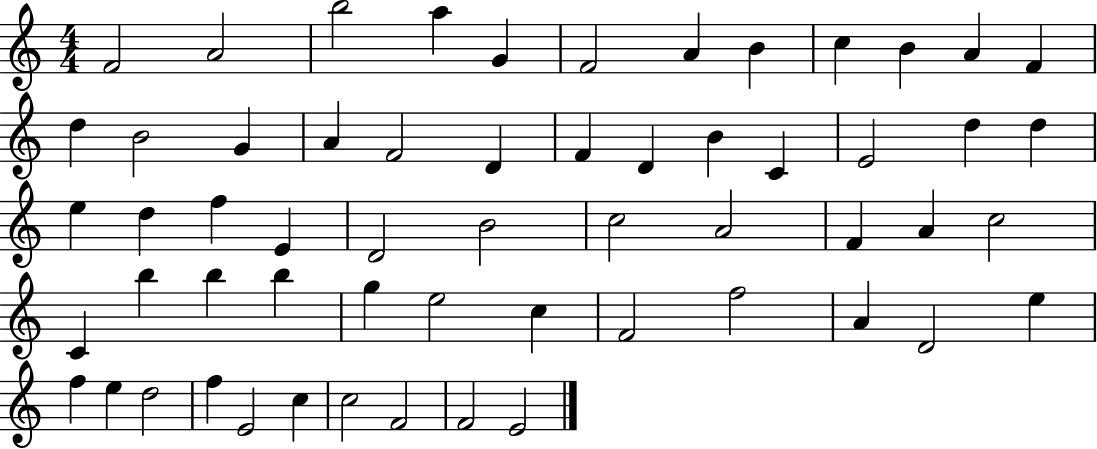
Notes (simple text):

F4/h A4/h B5/h A5/q G4/q F4/h A4/q B4/q C5/q B4/q A4/q F4/q D5/q B4/h G4/q A4/q F4/h D4/q F4/q D4/q B4/q C4/q E4/h D5/q D5/q E5/q D5/q F5/q E4/q D4/h B4/h C5/h A4/h F4/q A4/q C5/h C4/q B5/q B5/q B5/q G5/q E5/h C5/q F4/h F5/h A4/q D4/h E5/q F5/q E5/q D5/h F5/q E4/h C5/q C5/h F4/h F4/h E4/h